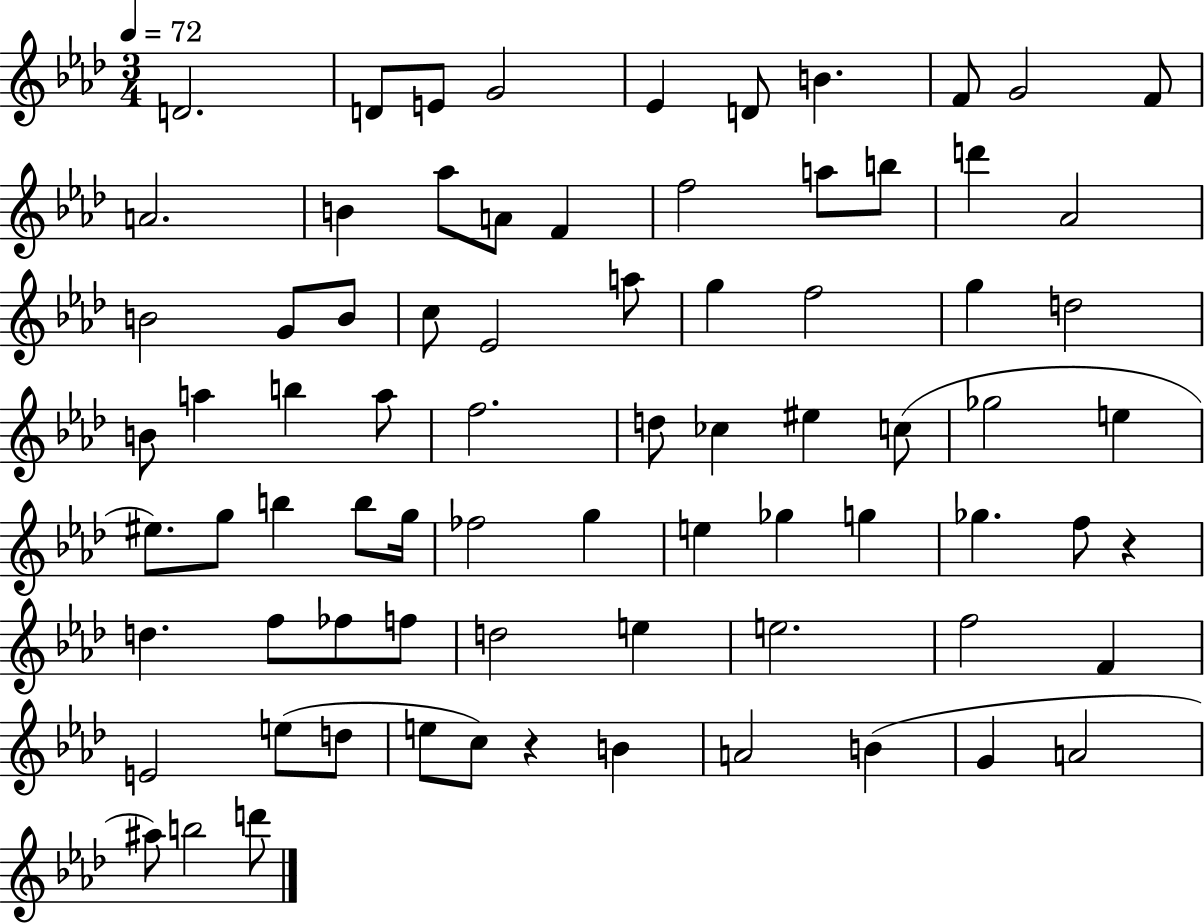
X:1
T:
M:3/4
L:1/8
Q:1/4=72
K:Ab
=D6 | =D =E G4 | E2 =D =B3 | F G4 F |
=A6 | =B2 a =A F2 | f4 =a =b | =d'2 A4 |
=B4 G =B | c E4 =a | g2 f4 | g2 =d4 |
=B =a2 =b2 =a | f6 | =d _c2 ^e2 (=c | _g4 =e2 |
^e3/2) g =b2 =b g/2 | _f4 g2 | =e2 _g2 =g2 | _g3 f z2 |
=d3 f _f =f | =d4 =e2 | =e6 | f4 F2 |
=E4 (=e =d | =e c) z2 =B2 | =A4 (=B2 | G2 =A4 |
^a) =b4 =d' |]